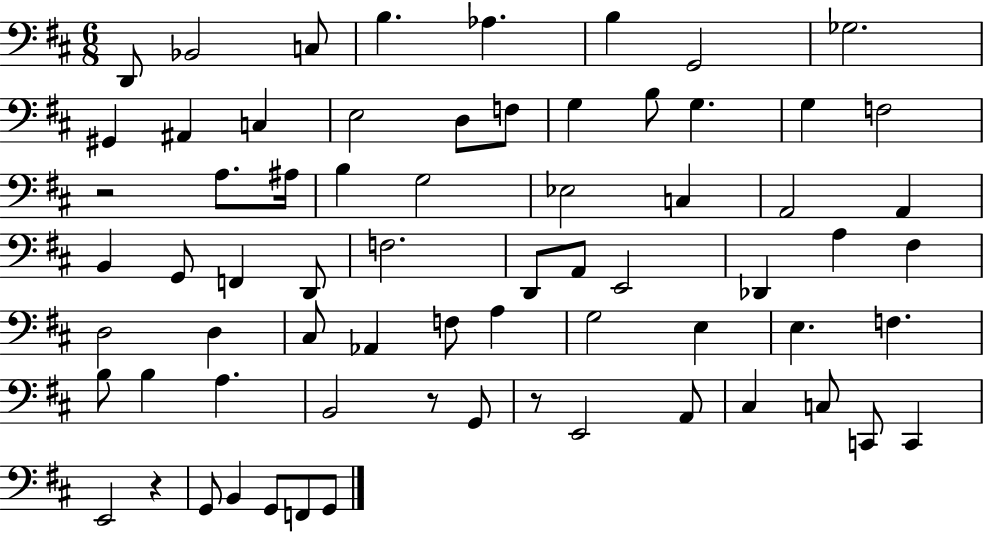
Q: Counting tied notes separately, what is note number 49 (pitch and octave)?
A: B3